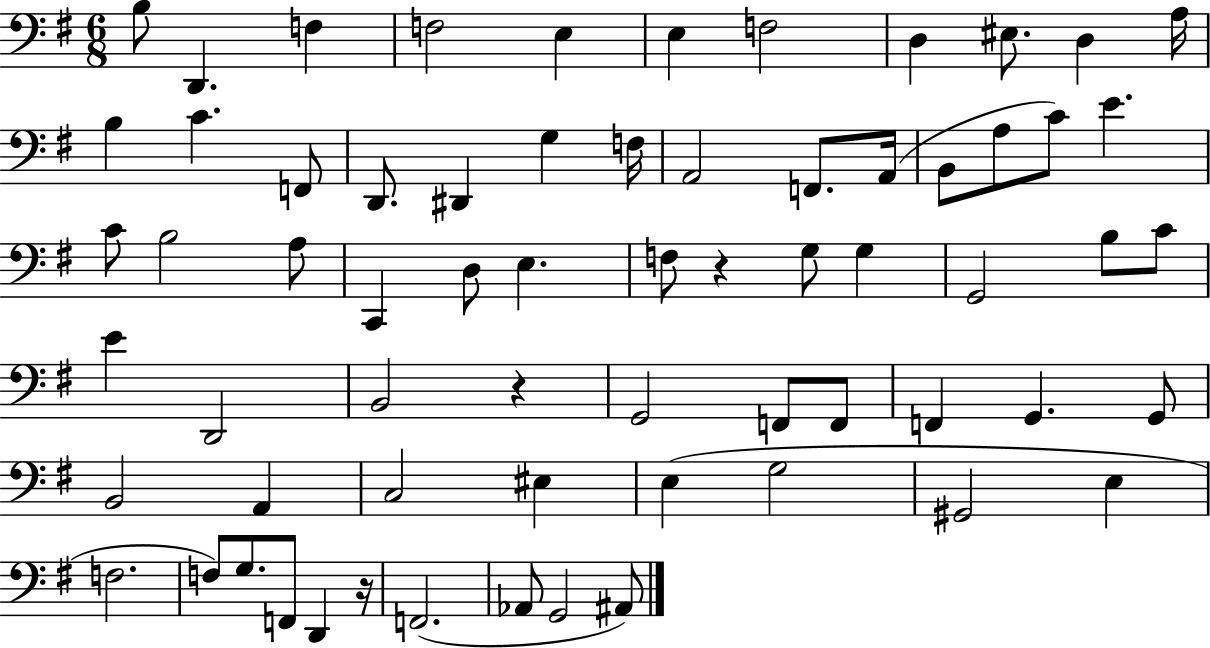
B3/e D2/q. F3/q F3/h E3/q E3/q F3/h D3/q E#3/e. D3/q A3/s B3/q C4/q. F2/e D2/e. D#2/q G3/q F3/s A2/h F2/e. A2/s B2/e A3/e C4/e E4/q. C4/e B3/h A3/e C2/q D3/e E3/q. F3/e R/q G3/e G3/q G2/h B3/e C4/e E4/q D2/h B2/h R/q G2/h F2/e F2/e F2/q G2/q. G2/e B2/h A2/q C3/h E#3/q E3/q G3/h G#2/h E3/q F3/h. F3/e G3/e. F2/e D2/q R/s F2/h. Ab2/e G2/h A#2/e